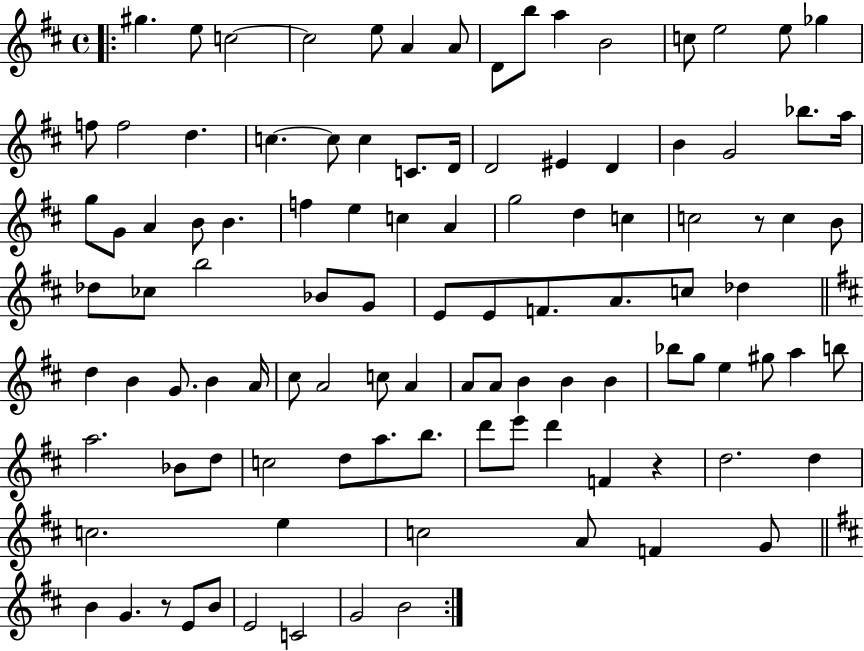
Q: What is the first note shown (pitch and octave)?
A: G#5